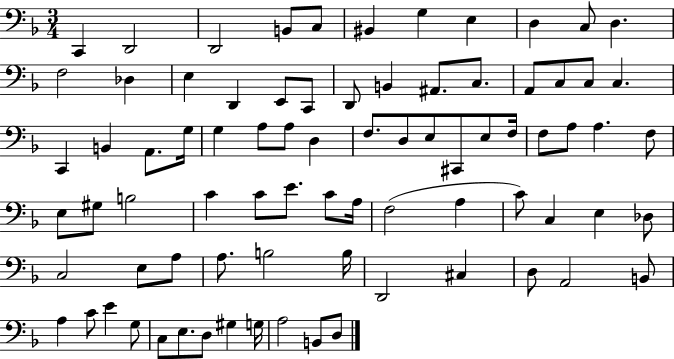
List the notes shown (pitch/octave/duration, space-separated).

C2/q D2/h D2/h B2/e C3/e B#2/q G3/q E3/q D3/q C3/e D3/q. F3/h Db3/q E3/q D2/q E2/e C2/e D2/e B2/q A#2/e. C3/e. A2/e C3/e C3/e C3/q. C2/q B2/q A2/e. G3/s G3/q A3/e A3/e D3/q F3/e. D3/e E3/e C#2/e E3/e F3/s F3/e A3/e A3/q. F3/e E3/e G#3/e B3/h C4/q C4/e E4/e. C4/e A3/s F3/h A3/q C4/e C3/q E3/q Db3/e C3/h E3/e A3/e A3/e. B3/h B3/s D2/h C#3/q D3/e A2/h B2/e A3/q C4/e E4/q G3/e C3/e E3/e. D3/e G#3/q G3/s A3/h B2/e D3/e